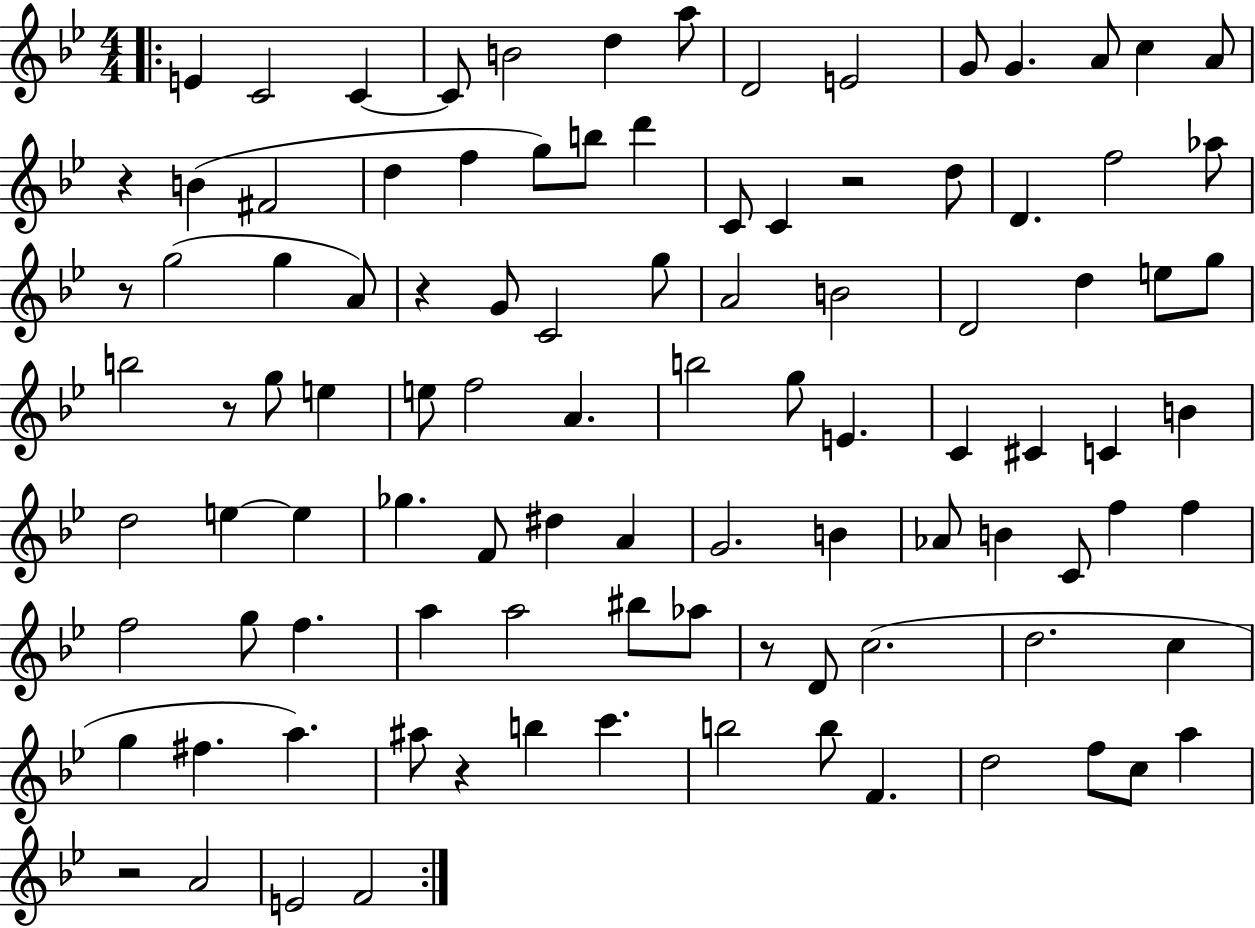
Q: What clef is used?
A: treble